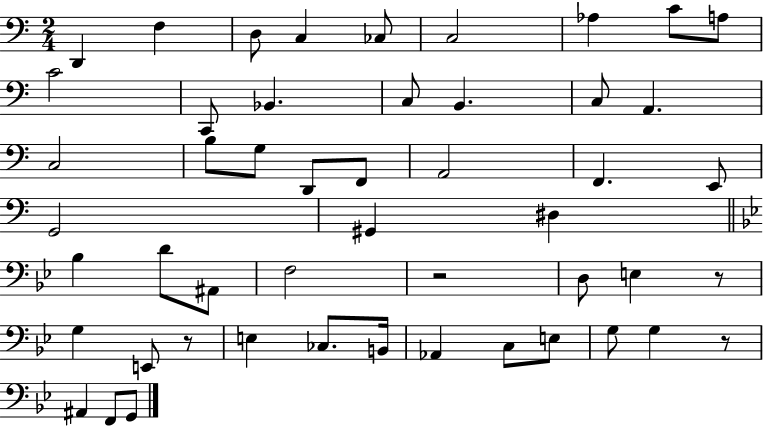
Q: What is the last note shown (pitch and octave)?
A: G2